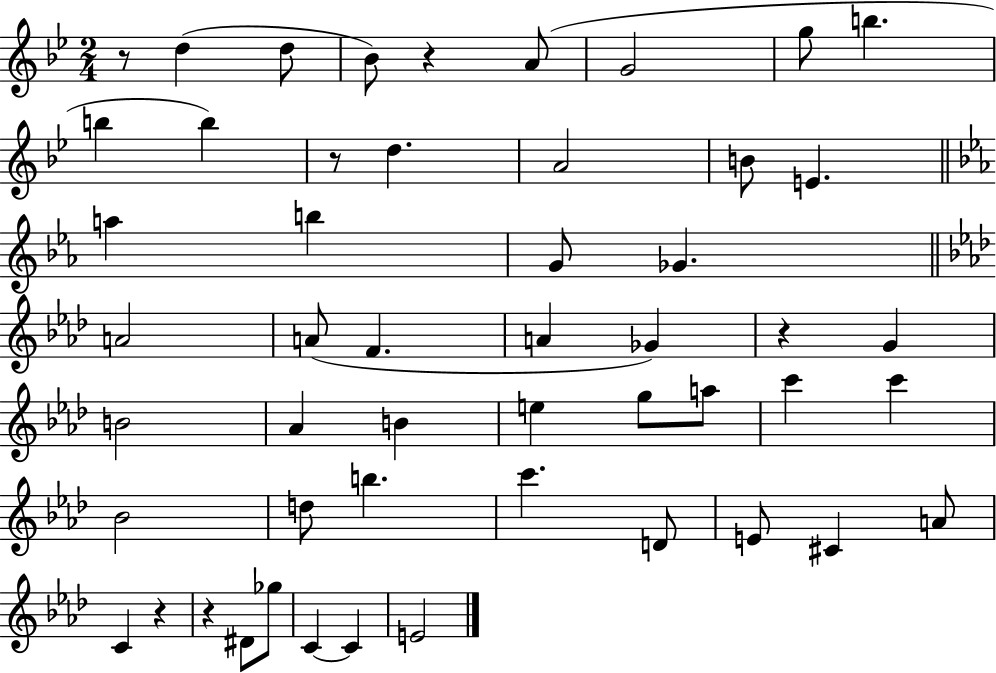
X:1
T:
M:2/4
L:1/8
K:Bb
z (d2 d | B) z2 (A | G4 | g =b3 |
=b2 =b2) | z d3 | A4 | =B =E3 ||
K:Eb
=a2 =b2 | G _G3 ||
K:Ab
=A4 | (=A F3 | =A2 _G2) | z2 G2 |
=B4 | A2 =B2 | =e2 g =a | c'2 c'2 |
B4 | =d =b3 | c'3 =D | =E ^C2 =A |
C2 z2 | z2 ^D _g | C2- C2 | =E4 |]